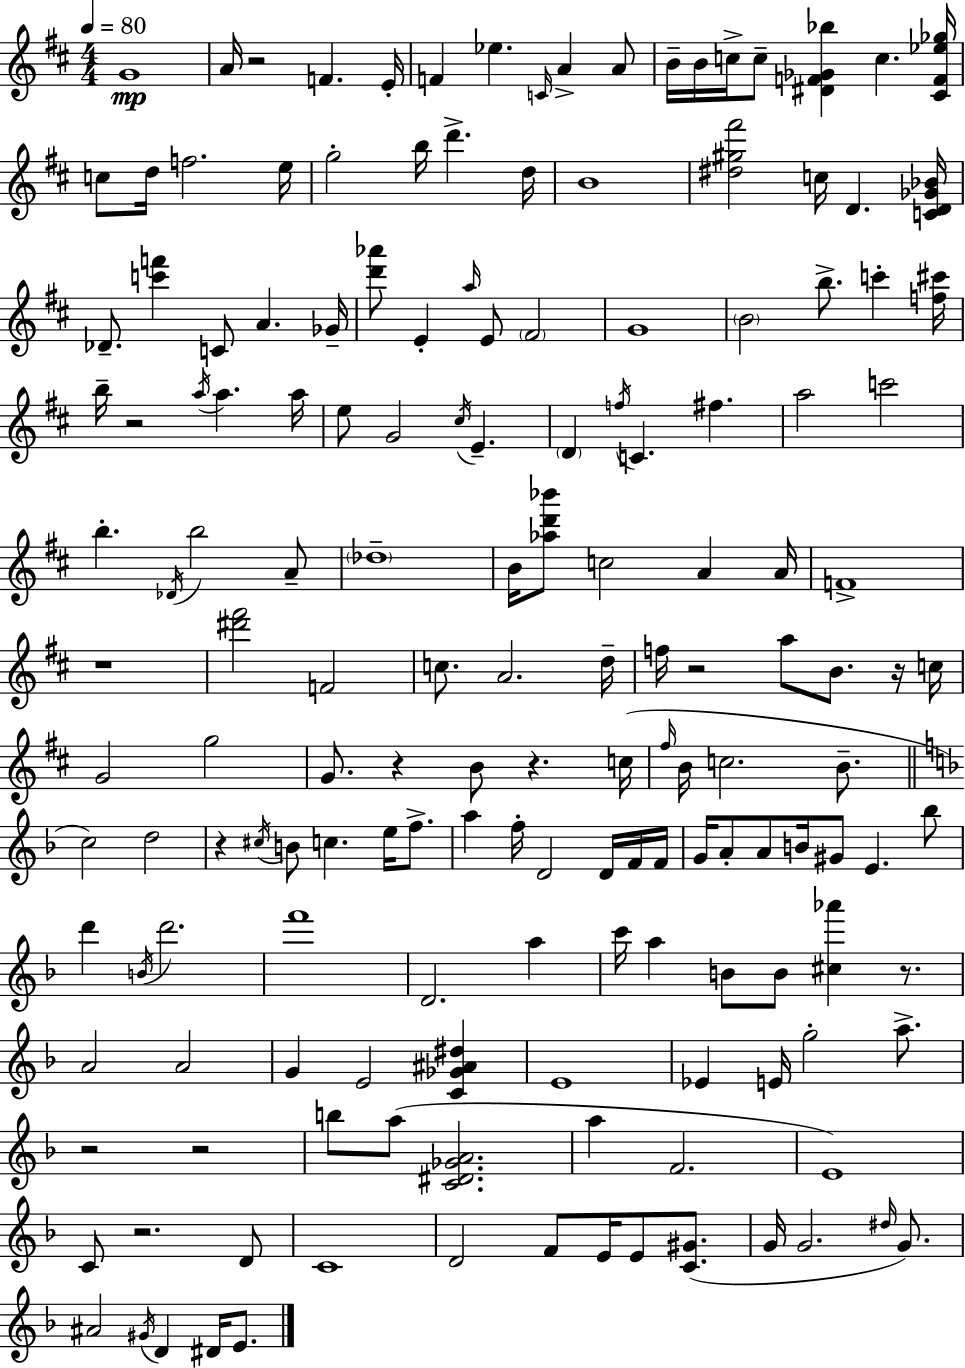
X:1
T:
M:4/4
L:1/8
Q:1/4=80
K:D
!mp!G8 | A/2 z4 =F3 .E/2 | =F2 _e3 {=C/2} !accent!A2 A | !tenuto!B/2 B/2 !accent!=c/2 !tenuto!=c [^D=F_G_b]2 =c3 [^C=F_e_g]/2 |
=c d/2 =f6 e/2 | .g4 b/2 !accent!d'3 d/2 | B8 | [^d^gf']4 =c/2 =D3 [=C=D_G_B]/2 |
!tenuto!_D3/2 [=c'=f']2 =C A3 !tenuto!_G/2 | [d'_a'] .E2 {=a/2} E F4 | G8 | B4 !accent!b3/2 .=c'2 [=f^c']/2 |
!tenuto!b/2 z4 {/a/2} a3 a/2 | e G4 {/c/2} !tenuto!E3 | D2 {/=f/2} =C3 ^f3 | a4 =c'4 |
.b3 {/_D/2} b4 !tenuto!A | !tenuto!_d8 | B/2 [_ad'_b'] =c4 =A2 =A/2 | !accent!=F8 |
z8 | [^d'f']4 =F4 | =c3/2 A6 !tenuto!d/2 | =f/2 z4 a B3/2 z/2 =c/2 |
G4 g4 | G3/2 z2 B z3 (=c/2 | {f/2} B/2 =c6 !tenuto!B3/2 ||
K:F
c4) d4 | z2 {/^c/2} =B =c3 e/2 !accent!f3/2 | a2 .f/2 D4 D/2 F/2 F/2 | G/2 .A A =B/2 ^G E3 _b |
d'2 {/=B/2} d'6 | f'8 | D6 a2 | c'/2 a2 =B =B [^c_a']2 z3/2 |
A4 A4 | G2 E4 [C_G^A^d]2 | E8 | _E2 =E/2 .g4 !accent!a3/2 |
z4 z4 | =b (a [C^D_GA]6 | a2 F6 | E8) |
C z6 D | C8 | D4 F E/2 E ([C^G]3/2 | G/2 G6 {^d/2} G3/2) |
^A4 {/^G/2} D2 ^D/2 E3/2 |]